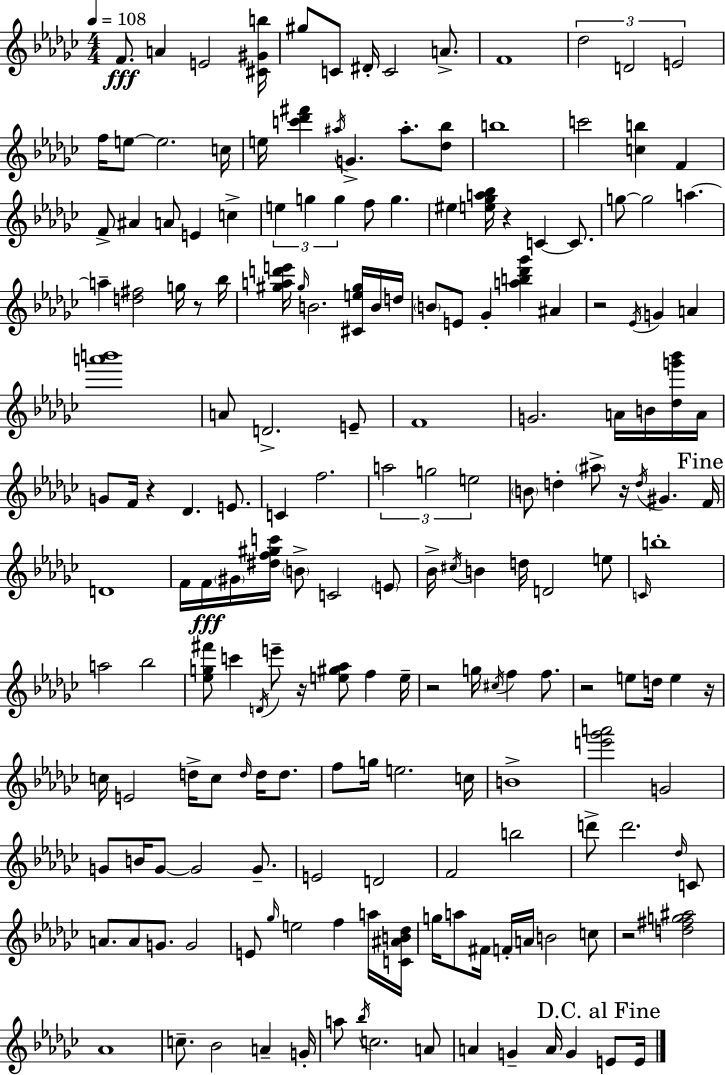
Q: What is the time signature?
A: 4/4